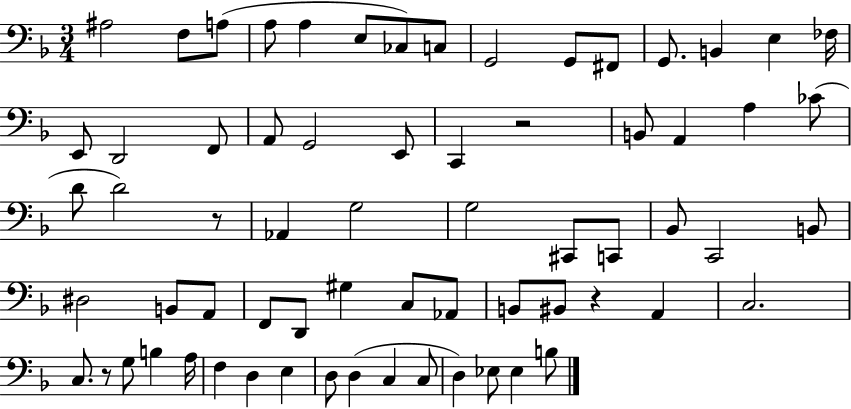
X:1
T:
M:3/4
L:1/8
K:F clef=bass
^A,4 F, (=A, | A, A,2 E, _C,) =C, | G,,4 G,, ^F,, | G,,3/2 =B,,2 E,2 _F,/2 |
E,, D,,4 F,, | A,, G,,4 E,, | C,,2 z4 | =B,, A,,2 A,2 (_C |
D D4) z | _A,,2 G,4 | G,4 ^C,, =C,, | B,, C,,4 =B,, |
^D,4 =B,, A,, | F,, D,, ^G,2 C, _A,, | =B,, ^B,, z2 A,,2 | C,6 |
C,3/2 z G, =B,2 A,/2 | F,2 D,2 E,2 | D, (D,2 C,2 C, | D,2) _E, _E,2 =B, |]